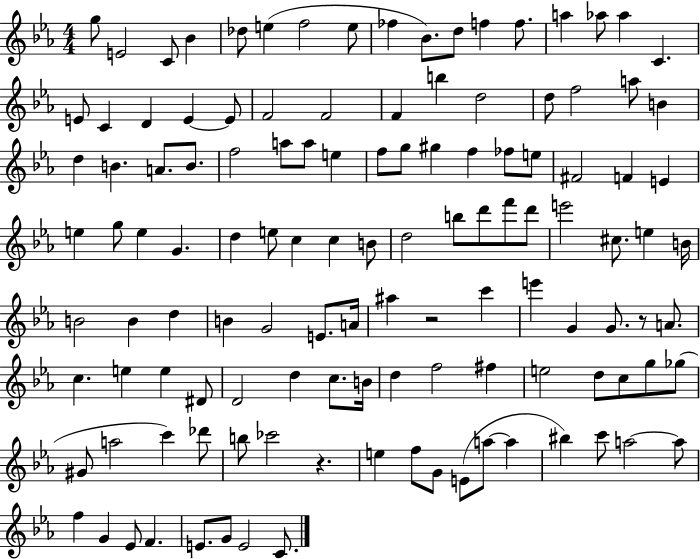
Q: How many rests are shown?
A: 3